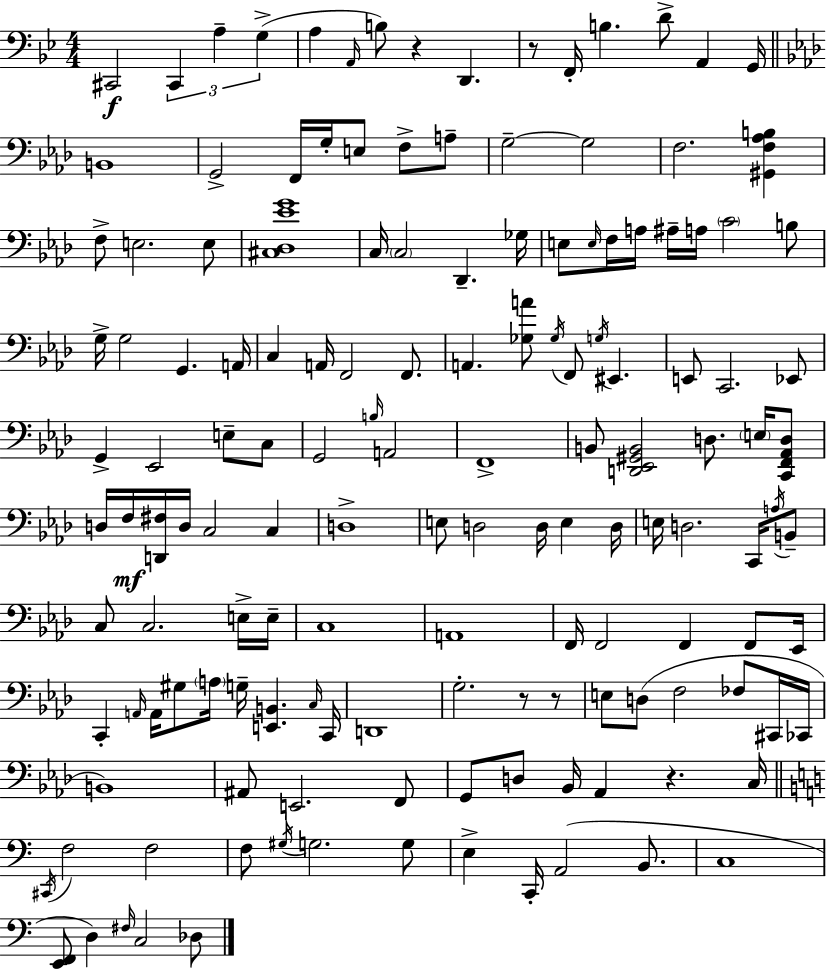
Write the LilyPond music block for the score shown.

{
  \clef bass
  \numericTimeSignature
  \time 4/4
  \key bes \major
  cis,2\f \tuplet 3/2 { cis,4 a4-- g4->( } | a4 \grace { a,16 } b8) r4 d,4. | r8 f,16-. b4. d'8-> a,4 g,16 | \bar "||" \break \key f \minor b,1 | g,2-> f,16 g16-. e8 f8-> a8-- | g2--~ g2 | f2. <gis, f aes b>4 | \break f8-> e2. e8 | <cis des ees' g'>1 | c16 \parenthesize c2 des,4.-- ges16 | e8 \grace { e16 } f16 a16 ais16-- a16 \parenthesize c'2 b8 | \break g16-> g2 g,4. a,16 | c4 a,16 f,2 f,8. | a,4. <ges a'>8 \acciaccatura { ges16 } f,8 \acciaccatura { g16 } eis,4. | e,8 c,2. ees,8 | \break g,4-> ees,2 e8-- c8 | g,2 \grace { b16 } a,2 | f,1-> | b,8 <d, ees, gis, b,>2 d8. \parenthesize e16 <c, f, aes, d>8 | \break d16 f16\mf <d, fis>16 d16 c2 c4 | d1-> | e8 d2 d16 e4 d16 | e16 d2. c,16 \acciaccatura { a16 } b,8-- | \break c8 c2. e16-> e16-- | c1 | a,1 | f,16 f,2 f,4 f,8 ees,16 | \break c,4-. \grace { a,16 } a,16 gis8 \parenthesize a16 g16-- <e, b,>4. \grace { c16 } c,16 | d,1 | g2.-. r8 r8 | e8 d8( f2 fes8 cis,16 ces,16 | \break b,1) | ais,8 e,2. f,8 | g,8 d8 bes,16 aes,4 r4. c16 | \bar "||" \break \key a \minor \acciaccatura { cis,16 } f2 f2 | f8 \acciaccatura { gis16 } g2. g8 | e4-> c,16-. a,2( b,8. | c1 | \break <e, f,>8 d4) \grace { fis16 } c2 des8 | \bar "|."
}